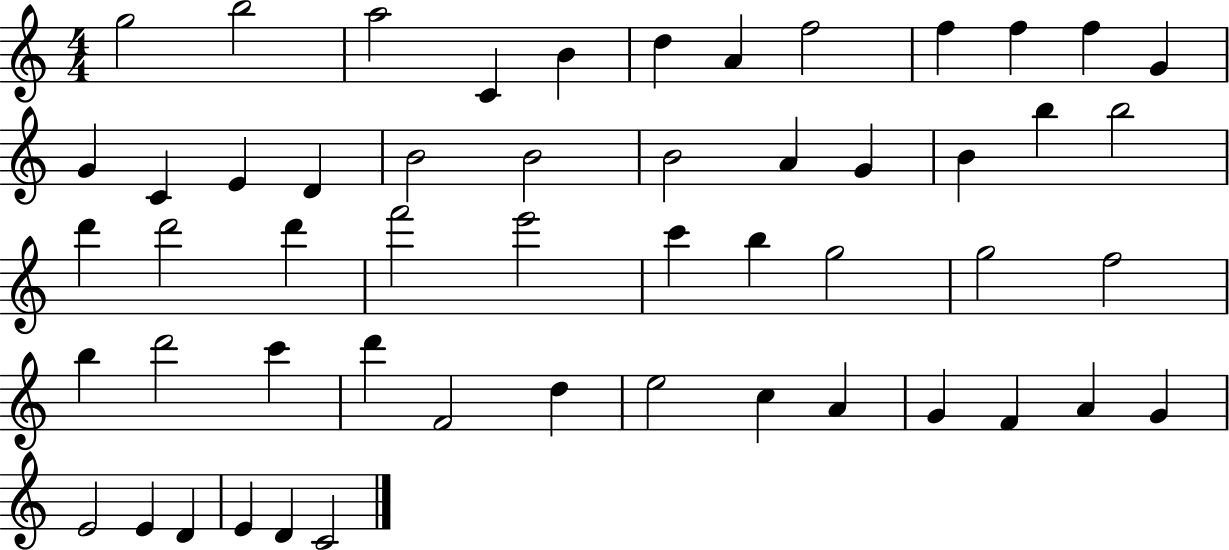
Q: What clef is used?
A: treble